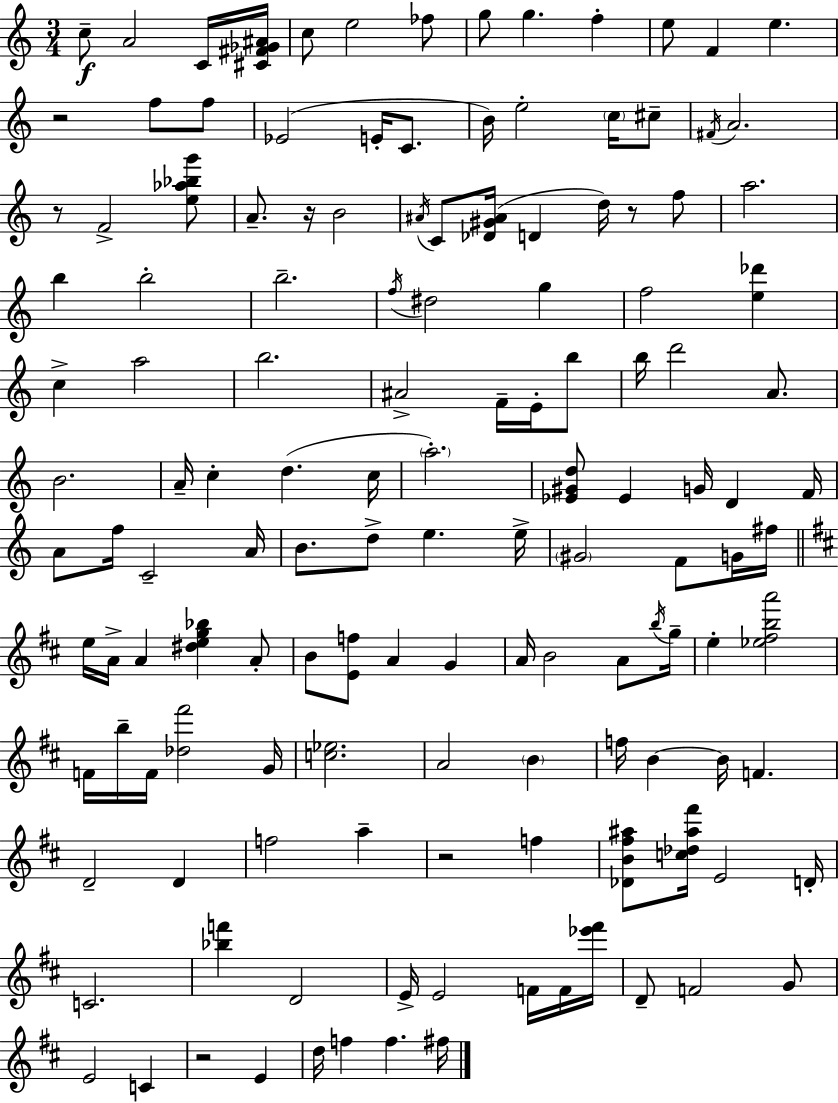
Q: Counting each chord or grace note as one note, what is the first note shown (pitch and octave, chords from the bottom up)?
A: C5